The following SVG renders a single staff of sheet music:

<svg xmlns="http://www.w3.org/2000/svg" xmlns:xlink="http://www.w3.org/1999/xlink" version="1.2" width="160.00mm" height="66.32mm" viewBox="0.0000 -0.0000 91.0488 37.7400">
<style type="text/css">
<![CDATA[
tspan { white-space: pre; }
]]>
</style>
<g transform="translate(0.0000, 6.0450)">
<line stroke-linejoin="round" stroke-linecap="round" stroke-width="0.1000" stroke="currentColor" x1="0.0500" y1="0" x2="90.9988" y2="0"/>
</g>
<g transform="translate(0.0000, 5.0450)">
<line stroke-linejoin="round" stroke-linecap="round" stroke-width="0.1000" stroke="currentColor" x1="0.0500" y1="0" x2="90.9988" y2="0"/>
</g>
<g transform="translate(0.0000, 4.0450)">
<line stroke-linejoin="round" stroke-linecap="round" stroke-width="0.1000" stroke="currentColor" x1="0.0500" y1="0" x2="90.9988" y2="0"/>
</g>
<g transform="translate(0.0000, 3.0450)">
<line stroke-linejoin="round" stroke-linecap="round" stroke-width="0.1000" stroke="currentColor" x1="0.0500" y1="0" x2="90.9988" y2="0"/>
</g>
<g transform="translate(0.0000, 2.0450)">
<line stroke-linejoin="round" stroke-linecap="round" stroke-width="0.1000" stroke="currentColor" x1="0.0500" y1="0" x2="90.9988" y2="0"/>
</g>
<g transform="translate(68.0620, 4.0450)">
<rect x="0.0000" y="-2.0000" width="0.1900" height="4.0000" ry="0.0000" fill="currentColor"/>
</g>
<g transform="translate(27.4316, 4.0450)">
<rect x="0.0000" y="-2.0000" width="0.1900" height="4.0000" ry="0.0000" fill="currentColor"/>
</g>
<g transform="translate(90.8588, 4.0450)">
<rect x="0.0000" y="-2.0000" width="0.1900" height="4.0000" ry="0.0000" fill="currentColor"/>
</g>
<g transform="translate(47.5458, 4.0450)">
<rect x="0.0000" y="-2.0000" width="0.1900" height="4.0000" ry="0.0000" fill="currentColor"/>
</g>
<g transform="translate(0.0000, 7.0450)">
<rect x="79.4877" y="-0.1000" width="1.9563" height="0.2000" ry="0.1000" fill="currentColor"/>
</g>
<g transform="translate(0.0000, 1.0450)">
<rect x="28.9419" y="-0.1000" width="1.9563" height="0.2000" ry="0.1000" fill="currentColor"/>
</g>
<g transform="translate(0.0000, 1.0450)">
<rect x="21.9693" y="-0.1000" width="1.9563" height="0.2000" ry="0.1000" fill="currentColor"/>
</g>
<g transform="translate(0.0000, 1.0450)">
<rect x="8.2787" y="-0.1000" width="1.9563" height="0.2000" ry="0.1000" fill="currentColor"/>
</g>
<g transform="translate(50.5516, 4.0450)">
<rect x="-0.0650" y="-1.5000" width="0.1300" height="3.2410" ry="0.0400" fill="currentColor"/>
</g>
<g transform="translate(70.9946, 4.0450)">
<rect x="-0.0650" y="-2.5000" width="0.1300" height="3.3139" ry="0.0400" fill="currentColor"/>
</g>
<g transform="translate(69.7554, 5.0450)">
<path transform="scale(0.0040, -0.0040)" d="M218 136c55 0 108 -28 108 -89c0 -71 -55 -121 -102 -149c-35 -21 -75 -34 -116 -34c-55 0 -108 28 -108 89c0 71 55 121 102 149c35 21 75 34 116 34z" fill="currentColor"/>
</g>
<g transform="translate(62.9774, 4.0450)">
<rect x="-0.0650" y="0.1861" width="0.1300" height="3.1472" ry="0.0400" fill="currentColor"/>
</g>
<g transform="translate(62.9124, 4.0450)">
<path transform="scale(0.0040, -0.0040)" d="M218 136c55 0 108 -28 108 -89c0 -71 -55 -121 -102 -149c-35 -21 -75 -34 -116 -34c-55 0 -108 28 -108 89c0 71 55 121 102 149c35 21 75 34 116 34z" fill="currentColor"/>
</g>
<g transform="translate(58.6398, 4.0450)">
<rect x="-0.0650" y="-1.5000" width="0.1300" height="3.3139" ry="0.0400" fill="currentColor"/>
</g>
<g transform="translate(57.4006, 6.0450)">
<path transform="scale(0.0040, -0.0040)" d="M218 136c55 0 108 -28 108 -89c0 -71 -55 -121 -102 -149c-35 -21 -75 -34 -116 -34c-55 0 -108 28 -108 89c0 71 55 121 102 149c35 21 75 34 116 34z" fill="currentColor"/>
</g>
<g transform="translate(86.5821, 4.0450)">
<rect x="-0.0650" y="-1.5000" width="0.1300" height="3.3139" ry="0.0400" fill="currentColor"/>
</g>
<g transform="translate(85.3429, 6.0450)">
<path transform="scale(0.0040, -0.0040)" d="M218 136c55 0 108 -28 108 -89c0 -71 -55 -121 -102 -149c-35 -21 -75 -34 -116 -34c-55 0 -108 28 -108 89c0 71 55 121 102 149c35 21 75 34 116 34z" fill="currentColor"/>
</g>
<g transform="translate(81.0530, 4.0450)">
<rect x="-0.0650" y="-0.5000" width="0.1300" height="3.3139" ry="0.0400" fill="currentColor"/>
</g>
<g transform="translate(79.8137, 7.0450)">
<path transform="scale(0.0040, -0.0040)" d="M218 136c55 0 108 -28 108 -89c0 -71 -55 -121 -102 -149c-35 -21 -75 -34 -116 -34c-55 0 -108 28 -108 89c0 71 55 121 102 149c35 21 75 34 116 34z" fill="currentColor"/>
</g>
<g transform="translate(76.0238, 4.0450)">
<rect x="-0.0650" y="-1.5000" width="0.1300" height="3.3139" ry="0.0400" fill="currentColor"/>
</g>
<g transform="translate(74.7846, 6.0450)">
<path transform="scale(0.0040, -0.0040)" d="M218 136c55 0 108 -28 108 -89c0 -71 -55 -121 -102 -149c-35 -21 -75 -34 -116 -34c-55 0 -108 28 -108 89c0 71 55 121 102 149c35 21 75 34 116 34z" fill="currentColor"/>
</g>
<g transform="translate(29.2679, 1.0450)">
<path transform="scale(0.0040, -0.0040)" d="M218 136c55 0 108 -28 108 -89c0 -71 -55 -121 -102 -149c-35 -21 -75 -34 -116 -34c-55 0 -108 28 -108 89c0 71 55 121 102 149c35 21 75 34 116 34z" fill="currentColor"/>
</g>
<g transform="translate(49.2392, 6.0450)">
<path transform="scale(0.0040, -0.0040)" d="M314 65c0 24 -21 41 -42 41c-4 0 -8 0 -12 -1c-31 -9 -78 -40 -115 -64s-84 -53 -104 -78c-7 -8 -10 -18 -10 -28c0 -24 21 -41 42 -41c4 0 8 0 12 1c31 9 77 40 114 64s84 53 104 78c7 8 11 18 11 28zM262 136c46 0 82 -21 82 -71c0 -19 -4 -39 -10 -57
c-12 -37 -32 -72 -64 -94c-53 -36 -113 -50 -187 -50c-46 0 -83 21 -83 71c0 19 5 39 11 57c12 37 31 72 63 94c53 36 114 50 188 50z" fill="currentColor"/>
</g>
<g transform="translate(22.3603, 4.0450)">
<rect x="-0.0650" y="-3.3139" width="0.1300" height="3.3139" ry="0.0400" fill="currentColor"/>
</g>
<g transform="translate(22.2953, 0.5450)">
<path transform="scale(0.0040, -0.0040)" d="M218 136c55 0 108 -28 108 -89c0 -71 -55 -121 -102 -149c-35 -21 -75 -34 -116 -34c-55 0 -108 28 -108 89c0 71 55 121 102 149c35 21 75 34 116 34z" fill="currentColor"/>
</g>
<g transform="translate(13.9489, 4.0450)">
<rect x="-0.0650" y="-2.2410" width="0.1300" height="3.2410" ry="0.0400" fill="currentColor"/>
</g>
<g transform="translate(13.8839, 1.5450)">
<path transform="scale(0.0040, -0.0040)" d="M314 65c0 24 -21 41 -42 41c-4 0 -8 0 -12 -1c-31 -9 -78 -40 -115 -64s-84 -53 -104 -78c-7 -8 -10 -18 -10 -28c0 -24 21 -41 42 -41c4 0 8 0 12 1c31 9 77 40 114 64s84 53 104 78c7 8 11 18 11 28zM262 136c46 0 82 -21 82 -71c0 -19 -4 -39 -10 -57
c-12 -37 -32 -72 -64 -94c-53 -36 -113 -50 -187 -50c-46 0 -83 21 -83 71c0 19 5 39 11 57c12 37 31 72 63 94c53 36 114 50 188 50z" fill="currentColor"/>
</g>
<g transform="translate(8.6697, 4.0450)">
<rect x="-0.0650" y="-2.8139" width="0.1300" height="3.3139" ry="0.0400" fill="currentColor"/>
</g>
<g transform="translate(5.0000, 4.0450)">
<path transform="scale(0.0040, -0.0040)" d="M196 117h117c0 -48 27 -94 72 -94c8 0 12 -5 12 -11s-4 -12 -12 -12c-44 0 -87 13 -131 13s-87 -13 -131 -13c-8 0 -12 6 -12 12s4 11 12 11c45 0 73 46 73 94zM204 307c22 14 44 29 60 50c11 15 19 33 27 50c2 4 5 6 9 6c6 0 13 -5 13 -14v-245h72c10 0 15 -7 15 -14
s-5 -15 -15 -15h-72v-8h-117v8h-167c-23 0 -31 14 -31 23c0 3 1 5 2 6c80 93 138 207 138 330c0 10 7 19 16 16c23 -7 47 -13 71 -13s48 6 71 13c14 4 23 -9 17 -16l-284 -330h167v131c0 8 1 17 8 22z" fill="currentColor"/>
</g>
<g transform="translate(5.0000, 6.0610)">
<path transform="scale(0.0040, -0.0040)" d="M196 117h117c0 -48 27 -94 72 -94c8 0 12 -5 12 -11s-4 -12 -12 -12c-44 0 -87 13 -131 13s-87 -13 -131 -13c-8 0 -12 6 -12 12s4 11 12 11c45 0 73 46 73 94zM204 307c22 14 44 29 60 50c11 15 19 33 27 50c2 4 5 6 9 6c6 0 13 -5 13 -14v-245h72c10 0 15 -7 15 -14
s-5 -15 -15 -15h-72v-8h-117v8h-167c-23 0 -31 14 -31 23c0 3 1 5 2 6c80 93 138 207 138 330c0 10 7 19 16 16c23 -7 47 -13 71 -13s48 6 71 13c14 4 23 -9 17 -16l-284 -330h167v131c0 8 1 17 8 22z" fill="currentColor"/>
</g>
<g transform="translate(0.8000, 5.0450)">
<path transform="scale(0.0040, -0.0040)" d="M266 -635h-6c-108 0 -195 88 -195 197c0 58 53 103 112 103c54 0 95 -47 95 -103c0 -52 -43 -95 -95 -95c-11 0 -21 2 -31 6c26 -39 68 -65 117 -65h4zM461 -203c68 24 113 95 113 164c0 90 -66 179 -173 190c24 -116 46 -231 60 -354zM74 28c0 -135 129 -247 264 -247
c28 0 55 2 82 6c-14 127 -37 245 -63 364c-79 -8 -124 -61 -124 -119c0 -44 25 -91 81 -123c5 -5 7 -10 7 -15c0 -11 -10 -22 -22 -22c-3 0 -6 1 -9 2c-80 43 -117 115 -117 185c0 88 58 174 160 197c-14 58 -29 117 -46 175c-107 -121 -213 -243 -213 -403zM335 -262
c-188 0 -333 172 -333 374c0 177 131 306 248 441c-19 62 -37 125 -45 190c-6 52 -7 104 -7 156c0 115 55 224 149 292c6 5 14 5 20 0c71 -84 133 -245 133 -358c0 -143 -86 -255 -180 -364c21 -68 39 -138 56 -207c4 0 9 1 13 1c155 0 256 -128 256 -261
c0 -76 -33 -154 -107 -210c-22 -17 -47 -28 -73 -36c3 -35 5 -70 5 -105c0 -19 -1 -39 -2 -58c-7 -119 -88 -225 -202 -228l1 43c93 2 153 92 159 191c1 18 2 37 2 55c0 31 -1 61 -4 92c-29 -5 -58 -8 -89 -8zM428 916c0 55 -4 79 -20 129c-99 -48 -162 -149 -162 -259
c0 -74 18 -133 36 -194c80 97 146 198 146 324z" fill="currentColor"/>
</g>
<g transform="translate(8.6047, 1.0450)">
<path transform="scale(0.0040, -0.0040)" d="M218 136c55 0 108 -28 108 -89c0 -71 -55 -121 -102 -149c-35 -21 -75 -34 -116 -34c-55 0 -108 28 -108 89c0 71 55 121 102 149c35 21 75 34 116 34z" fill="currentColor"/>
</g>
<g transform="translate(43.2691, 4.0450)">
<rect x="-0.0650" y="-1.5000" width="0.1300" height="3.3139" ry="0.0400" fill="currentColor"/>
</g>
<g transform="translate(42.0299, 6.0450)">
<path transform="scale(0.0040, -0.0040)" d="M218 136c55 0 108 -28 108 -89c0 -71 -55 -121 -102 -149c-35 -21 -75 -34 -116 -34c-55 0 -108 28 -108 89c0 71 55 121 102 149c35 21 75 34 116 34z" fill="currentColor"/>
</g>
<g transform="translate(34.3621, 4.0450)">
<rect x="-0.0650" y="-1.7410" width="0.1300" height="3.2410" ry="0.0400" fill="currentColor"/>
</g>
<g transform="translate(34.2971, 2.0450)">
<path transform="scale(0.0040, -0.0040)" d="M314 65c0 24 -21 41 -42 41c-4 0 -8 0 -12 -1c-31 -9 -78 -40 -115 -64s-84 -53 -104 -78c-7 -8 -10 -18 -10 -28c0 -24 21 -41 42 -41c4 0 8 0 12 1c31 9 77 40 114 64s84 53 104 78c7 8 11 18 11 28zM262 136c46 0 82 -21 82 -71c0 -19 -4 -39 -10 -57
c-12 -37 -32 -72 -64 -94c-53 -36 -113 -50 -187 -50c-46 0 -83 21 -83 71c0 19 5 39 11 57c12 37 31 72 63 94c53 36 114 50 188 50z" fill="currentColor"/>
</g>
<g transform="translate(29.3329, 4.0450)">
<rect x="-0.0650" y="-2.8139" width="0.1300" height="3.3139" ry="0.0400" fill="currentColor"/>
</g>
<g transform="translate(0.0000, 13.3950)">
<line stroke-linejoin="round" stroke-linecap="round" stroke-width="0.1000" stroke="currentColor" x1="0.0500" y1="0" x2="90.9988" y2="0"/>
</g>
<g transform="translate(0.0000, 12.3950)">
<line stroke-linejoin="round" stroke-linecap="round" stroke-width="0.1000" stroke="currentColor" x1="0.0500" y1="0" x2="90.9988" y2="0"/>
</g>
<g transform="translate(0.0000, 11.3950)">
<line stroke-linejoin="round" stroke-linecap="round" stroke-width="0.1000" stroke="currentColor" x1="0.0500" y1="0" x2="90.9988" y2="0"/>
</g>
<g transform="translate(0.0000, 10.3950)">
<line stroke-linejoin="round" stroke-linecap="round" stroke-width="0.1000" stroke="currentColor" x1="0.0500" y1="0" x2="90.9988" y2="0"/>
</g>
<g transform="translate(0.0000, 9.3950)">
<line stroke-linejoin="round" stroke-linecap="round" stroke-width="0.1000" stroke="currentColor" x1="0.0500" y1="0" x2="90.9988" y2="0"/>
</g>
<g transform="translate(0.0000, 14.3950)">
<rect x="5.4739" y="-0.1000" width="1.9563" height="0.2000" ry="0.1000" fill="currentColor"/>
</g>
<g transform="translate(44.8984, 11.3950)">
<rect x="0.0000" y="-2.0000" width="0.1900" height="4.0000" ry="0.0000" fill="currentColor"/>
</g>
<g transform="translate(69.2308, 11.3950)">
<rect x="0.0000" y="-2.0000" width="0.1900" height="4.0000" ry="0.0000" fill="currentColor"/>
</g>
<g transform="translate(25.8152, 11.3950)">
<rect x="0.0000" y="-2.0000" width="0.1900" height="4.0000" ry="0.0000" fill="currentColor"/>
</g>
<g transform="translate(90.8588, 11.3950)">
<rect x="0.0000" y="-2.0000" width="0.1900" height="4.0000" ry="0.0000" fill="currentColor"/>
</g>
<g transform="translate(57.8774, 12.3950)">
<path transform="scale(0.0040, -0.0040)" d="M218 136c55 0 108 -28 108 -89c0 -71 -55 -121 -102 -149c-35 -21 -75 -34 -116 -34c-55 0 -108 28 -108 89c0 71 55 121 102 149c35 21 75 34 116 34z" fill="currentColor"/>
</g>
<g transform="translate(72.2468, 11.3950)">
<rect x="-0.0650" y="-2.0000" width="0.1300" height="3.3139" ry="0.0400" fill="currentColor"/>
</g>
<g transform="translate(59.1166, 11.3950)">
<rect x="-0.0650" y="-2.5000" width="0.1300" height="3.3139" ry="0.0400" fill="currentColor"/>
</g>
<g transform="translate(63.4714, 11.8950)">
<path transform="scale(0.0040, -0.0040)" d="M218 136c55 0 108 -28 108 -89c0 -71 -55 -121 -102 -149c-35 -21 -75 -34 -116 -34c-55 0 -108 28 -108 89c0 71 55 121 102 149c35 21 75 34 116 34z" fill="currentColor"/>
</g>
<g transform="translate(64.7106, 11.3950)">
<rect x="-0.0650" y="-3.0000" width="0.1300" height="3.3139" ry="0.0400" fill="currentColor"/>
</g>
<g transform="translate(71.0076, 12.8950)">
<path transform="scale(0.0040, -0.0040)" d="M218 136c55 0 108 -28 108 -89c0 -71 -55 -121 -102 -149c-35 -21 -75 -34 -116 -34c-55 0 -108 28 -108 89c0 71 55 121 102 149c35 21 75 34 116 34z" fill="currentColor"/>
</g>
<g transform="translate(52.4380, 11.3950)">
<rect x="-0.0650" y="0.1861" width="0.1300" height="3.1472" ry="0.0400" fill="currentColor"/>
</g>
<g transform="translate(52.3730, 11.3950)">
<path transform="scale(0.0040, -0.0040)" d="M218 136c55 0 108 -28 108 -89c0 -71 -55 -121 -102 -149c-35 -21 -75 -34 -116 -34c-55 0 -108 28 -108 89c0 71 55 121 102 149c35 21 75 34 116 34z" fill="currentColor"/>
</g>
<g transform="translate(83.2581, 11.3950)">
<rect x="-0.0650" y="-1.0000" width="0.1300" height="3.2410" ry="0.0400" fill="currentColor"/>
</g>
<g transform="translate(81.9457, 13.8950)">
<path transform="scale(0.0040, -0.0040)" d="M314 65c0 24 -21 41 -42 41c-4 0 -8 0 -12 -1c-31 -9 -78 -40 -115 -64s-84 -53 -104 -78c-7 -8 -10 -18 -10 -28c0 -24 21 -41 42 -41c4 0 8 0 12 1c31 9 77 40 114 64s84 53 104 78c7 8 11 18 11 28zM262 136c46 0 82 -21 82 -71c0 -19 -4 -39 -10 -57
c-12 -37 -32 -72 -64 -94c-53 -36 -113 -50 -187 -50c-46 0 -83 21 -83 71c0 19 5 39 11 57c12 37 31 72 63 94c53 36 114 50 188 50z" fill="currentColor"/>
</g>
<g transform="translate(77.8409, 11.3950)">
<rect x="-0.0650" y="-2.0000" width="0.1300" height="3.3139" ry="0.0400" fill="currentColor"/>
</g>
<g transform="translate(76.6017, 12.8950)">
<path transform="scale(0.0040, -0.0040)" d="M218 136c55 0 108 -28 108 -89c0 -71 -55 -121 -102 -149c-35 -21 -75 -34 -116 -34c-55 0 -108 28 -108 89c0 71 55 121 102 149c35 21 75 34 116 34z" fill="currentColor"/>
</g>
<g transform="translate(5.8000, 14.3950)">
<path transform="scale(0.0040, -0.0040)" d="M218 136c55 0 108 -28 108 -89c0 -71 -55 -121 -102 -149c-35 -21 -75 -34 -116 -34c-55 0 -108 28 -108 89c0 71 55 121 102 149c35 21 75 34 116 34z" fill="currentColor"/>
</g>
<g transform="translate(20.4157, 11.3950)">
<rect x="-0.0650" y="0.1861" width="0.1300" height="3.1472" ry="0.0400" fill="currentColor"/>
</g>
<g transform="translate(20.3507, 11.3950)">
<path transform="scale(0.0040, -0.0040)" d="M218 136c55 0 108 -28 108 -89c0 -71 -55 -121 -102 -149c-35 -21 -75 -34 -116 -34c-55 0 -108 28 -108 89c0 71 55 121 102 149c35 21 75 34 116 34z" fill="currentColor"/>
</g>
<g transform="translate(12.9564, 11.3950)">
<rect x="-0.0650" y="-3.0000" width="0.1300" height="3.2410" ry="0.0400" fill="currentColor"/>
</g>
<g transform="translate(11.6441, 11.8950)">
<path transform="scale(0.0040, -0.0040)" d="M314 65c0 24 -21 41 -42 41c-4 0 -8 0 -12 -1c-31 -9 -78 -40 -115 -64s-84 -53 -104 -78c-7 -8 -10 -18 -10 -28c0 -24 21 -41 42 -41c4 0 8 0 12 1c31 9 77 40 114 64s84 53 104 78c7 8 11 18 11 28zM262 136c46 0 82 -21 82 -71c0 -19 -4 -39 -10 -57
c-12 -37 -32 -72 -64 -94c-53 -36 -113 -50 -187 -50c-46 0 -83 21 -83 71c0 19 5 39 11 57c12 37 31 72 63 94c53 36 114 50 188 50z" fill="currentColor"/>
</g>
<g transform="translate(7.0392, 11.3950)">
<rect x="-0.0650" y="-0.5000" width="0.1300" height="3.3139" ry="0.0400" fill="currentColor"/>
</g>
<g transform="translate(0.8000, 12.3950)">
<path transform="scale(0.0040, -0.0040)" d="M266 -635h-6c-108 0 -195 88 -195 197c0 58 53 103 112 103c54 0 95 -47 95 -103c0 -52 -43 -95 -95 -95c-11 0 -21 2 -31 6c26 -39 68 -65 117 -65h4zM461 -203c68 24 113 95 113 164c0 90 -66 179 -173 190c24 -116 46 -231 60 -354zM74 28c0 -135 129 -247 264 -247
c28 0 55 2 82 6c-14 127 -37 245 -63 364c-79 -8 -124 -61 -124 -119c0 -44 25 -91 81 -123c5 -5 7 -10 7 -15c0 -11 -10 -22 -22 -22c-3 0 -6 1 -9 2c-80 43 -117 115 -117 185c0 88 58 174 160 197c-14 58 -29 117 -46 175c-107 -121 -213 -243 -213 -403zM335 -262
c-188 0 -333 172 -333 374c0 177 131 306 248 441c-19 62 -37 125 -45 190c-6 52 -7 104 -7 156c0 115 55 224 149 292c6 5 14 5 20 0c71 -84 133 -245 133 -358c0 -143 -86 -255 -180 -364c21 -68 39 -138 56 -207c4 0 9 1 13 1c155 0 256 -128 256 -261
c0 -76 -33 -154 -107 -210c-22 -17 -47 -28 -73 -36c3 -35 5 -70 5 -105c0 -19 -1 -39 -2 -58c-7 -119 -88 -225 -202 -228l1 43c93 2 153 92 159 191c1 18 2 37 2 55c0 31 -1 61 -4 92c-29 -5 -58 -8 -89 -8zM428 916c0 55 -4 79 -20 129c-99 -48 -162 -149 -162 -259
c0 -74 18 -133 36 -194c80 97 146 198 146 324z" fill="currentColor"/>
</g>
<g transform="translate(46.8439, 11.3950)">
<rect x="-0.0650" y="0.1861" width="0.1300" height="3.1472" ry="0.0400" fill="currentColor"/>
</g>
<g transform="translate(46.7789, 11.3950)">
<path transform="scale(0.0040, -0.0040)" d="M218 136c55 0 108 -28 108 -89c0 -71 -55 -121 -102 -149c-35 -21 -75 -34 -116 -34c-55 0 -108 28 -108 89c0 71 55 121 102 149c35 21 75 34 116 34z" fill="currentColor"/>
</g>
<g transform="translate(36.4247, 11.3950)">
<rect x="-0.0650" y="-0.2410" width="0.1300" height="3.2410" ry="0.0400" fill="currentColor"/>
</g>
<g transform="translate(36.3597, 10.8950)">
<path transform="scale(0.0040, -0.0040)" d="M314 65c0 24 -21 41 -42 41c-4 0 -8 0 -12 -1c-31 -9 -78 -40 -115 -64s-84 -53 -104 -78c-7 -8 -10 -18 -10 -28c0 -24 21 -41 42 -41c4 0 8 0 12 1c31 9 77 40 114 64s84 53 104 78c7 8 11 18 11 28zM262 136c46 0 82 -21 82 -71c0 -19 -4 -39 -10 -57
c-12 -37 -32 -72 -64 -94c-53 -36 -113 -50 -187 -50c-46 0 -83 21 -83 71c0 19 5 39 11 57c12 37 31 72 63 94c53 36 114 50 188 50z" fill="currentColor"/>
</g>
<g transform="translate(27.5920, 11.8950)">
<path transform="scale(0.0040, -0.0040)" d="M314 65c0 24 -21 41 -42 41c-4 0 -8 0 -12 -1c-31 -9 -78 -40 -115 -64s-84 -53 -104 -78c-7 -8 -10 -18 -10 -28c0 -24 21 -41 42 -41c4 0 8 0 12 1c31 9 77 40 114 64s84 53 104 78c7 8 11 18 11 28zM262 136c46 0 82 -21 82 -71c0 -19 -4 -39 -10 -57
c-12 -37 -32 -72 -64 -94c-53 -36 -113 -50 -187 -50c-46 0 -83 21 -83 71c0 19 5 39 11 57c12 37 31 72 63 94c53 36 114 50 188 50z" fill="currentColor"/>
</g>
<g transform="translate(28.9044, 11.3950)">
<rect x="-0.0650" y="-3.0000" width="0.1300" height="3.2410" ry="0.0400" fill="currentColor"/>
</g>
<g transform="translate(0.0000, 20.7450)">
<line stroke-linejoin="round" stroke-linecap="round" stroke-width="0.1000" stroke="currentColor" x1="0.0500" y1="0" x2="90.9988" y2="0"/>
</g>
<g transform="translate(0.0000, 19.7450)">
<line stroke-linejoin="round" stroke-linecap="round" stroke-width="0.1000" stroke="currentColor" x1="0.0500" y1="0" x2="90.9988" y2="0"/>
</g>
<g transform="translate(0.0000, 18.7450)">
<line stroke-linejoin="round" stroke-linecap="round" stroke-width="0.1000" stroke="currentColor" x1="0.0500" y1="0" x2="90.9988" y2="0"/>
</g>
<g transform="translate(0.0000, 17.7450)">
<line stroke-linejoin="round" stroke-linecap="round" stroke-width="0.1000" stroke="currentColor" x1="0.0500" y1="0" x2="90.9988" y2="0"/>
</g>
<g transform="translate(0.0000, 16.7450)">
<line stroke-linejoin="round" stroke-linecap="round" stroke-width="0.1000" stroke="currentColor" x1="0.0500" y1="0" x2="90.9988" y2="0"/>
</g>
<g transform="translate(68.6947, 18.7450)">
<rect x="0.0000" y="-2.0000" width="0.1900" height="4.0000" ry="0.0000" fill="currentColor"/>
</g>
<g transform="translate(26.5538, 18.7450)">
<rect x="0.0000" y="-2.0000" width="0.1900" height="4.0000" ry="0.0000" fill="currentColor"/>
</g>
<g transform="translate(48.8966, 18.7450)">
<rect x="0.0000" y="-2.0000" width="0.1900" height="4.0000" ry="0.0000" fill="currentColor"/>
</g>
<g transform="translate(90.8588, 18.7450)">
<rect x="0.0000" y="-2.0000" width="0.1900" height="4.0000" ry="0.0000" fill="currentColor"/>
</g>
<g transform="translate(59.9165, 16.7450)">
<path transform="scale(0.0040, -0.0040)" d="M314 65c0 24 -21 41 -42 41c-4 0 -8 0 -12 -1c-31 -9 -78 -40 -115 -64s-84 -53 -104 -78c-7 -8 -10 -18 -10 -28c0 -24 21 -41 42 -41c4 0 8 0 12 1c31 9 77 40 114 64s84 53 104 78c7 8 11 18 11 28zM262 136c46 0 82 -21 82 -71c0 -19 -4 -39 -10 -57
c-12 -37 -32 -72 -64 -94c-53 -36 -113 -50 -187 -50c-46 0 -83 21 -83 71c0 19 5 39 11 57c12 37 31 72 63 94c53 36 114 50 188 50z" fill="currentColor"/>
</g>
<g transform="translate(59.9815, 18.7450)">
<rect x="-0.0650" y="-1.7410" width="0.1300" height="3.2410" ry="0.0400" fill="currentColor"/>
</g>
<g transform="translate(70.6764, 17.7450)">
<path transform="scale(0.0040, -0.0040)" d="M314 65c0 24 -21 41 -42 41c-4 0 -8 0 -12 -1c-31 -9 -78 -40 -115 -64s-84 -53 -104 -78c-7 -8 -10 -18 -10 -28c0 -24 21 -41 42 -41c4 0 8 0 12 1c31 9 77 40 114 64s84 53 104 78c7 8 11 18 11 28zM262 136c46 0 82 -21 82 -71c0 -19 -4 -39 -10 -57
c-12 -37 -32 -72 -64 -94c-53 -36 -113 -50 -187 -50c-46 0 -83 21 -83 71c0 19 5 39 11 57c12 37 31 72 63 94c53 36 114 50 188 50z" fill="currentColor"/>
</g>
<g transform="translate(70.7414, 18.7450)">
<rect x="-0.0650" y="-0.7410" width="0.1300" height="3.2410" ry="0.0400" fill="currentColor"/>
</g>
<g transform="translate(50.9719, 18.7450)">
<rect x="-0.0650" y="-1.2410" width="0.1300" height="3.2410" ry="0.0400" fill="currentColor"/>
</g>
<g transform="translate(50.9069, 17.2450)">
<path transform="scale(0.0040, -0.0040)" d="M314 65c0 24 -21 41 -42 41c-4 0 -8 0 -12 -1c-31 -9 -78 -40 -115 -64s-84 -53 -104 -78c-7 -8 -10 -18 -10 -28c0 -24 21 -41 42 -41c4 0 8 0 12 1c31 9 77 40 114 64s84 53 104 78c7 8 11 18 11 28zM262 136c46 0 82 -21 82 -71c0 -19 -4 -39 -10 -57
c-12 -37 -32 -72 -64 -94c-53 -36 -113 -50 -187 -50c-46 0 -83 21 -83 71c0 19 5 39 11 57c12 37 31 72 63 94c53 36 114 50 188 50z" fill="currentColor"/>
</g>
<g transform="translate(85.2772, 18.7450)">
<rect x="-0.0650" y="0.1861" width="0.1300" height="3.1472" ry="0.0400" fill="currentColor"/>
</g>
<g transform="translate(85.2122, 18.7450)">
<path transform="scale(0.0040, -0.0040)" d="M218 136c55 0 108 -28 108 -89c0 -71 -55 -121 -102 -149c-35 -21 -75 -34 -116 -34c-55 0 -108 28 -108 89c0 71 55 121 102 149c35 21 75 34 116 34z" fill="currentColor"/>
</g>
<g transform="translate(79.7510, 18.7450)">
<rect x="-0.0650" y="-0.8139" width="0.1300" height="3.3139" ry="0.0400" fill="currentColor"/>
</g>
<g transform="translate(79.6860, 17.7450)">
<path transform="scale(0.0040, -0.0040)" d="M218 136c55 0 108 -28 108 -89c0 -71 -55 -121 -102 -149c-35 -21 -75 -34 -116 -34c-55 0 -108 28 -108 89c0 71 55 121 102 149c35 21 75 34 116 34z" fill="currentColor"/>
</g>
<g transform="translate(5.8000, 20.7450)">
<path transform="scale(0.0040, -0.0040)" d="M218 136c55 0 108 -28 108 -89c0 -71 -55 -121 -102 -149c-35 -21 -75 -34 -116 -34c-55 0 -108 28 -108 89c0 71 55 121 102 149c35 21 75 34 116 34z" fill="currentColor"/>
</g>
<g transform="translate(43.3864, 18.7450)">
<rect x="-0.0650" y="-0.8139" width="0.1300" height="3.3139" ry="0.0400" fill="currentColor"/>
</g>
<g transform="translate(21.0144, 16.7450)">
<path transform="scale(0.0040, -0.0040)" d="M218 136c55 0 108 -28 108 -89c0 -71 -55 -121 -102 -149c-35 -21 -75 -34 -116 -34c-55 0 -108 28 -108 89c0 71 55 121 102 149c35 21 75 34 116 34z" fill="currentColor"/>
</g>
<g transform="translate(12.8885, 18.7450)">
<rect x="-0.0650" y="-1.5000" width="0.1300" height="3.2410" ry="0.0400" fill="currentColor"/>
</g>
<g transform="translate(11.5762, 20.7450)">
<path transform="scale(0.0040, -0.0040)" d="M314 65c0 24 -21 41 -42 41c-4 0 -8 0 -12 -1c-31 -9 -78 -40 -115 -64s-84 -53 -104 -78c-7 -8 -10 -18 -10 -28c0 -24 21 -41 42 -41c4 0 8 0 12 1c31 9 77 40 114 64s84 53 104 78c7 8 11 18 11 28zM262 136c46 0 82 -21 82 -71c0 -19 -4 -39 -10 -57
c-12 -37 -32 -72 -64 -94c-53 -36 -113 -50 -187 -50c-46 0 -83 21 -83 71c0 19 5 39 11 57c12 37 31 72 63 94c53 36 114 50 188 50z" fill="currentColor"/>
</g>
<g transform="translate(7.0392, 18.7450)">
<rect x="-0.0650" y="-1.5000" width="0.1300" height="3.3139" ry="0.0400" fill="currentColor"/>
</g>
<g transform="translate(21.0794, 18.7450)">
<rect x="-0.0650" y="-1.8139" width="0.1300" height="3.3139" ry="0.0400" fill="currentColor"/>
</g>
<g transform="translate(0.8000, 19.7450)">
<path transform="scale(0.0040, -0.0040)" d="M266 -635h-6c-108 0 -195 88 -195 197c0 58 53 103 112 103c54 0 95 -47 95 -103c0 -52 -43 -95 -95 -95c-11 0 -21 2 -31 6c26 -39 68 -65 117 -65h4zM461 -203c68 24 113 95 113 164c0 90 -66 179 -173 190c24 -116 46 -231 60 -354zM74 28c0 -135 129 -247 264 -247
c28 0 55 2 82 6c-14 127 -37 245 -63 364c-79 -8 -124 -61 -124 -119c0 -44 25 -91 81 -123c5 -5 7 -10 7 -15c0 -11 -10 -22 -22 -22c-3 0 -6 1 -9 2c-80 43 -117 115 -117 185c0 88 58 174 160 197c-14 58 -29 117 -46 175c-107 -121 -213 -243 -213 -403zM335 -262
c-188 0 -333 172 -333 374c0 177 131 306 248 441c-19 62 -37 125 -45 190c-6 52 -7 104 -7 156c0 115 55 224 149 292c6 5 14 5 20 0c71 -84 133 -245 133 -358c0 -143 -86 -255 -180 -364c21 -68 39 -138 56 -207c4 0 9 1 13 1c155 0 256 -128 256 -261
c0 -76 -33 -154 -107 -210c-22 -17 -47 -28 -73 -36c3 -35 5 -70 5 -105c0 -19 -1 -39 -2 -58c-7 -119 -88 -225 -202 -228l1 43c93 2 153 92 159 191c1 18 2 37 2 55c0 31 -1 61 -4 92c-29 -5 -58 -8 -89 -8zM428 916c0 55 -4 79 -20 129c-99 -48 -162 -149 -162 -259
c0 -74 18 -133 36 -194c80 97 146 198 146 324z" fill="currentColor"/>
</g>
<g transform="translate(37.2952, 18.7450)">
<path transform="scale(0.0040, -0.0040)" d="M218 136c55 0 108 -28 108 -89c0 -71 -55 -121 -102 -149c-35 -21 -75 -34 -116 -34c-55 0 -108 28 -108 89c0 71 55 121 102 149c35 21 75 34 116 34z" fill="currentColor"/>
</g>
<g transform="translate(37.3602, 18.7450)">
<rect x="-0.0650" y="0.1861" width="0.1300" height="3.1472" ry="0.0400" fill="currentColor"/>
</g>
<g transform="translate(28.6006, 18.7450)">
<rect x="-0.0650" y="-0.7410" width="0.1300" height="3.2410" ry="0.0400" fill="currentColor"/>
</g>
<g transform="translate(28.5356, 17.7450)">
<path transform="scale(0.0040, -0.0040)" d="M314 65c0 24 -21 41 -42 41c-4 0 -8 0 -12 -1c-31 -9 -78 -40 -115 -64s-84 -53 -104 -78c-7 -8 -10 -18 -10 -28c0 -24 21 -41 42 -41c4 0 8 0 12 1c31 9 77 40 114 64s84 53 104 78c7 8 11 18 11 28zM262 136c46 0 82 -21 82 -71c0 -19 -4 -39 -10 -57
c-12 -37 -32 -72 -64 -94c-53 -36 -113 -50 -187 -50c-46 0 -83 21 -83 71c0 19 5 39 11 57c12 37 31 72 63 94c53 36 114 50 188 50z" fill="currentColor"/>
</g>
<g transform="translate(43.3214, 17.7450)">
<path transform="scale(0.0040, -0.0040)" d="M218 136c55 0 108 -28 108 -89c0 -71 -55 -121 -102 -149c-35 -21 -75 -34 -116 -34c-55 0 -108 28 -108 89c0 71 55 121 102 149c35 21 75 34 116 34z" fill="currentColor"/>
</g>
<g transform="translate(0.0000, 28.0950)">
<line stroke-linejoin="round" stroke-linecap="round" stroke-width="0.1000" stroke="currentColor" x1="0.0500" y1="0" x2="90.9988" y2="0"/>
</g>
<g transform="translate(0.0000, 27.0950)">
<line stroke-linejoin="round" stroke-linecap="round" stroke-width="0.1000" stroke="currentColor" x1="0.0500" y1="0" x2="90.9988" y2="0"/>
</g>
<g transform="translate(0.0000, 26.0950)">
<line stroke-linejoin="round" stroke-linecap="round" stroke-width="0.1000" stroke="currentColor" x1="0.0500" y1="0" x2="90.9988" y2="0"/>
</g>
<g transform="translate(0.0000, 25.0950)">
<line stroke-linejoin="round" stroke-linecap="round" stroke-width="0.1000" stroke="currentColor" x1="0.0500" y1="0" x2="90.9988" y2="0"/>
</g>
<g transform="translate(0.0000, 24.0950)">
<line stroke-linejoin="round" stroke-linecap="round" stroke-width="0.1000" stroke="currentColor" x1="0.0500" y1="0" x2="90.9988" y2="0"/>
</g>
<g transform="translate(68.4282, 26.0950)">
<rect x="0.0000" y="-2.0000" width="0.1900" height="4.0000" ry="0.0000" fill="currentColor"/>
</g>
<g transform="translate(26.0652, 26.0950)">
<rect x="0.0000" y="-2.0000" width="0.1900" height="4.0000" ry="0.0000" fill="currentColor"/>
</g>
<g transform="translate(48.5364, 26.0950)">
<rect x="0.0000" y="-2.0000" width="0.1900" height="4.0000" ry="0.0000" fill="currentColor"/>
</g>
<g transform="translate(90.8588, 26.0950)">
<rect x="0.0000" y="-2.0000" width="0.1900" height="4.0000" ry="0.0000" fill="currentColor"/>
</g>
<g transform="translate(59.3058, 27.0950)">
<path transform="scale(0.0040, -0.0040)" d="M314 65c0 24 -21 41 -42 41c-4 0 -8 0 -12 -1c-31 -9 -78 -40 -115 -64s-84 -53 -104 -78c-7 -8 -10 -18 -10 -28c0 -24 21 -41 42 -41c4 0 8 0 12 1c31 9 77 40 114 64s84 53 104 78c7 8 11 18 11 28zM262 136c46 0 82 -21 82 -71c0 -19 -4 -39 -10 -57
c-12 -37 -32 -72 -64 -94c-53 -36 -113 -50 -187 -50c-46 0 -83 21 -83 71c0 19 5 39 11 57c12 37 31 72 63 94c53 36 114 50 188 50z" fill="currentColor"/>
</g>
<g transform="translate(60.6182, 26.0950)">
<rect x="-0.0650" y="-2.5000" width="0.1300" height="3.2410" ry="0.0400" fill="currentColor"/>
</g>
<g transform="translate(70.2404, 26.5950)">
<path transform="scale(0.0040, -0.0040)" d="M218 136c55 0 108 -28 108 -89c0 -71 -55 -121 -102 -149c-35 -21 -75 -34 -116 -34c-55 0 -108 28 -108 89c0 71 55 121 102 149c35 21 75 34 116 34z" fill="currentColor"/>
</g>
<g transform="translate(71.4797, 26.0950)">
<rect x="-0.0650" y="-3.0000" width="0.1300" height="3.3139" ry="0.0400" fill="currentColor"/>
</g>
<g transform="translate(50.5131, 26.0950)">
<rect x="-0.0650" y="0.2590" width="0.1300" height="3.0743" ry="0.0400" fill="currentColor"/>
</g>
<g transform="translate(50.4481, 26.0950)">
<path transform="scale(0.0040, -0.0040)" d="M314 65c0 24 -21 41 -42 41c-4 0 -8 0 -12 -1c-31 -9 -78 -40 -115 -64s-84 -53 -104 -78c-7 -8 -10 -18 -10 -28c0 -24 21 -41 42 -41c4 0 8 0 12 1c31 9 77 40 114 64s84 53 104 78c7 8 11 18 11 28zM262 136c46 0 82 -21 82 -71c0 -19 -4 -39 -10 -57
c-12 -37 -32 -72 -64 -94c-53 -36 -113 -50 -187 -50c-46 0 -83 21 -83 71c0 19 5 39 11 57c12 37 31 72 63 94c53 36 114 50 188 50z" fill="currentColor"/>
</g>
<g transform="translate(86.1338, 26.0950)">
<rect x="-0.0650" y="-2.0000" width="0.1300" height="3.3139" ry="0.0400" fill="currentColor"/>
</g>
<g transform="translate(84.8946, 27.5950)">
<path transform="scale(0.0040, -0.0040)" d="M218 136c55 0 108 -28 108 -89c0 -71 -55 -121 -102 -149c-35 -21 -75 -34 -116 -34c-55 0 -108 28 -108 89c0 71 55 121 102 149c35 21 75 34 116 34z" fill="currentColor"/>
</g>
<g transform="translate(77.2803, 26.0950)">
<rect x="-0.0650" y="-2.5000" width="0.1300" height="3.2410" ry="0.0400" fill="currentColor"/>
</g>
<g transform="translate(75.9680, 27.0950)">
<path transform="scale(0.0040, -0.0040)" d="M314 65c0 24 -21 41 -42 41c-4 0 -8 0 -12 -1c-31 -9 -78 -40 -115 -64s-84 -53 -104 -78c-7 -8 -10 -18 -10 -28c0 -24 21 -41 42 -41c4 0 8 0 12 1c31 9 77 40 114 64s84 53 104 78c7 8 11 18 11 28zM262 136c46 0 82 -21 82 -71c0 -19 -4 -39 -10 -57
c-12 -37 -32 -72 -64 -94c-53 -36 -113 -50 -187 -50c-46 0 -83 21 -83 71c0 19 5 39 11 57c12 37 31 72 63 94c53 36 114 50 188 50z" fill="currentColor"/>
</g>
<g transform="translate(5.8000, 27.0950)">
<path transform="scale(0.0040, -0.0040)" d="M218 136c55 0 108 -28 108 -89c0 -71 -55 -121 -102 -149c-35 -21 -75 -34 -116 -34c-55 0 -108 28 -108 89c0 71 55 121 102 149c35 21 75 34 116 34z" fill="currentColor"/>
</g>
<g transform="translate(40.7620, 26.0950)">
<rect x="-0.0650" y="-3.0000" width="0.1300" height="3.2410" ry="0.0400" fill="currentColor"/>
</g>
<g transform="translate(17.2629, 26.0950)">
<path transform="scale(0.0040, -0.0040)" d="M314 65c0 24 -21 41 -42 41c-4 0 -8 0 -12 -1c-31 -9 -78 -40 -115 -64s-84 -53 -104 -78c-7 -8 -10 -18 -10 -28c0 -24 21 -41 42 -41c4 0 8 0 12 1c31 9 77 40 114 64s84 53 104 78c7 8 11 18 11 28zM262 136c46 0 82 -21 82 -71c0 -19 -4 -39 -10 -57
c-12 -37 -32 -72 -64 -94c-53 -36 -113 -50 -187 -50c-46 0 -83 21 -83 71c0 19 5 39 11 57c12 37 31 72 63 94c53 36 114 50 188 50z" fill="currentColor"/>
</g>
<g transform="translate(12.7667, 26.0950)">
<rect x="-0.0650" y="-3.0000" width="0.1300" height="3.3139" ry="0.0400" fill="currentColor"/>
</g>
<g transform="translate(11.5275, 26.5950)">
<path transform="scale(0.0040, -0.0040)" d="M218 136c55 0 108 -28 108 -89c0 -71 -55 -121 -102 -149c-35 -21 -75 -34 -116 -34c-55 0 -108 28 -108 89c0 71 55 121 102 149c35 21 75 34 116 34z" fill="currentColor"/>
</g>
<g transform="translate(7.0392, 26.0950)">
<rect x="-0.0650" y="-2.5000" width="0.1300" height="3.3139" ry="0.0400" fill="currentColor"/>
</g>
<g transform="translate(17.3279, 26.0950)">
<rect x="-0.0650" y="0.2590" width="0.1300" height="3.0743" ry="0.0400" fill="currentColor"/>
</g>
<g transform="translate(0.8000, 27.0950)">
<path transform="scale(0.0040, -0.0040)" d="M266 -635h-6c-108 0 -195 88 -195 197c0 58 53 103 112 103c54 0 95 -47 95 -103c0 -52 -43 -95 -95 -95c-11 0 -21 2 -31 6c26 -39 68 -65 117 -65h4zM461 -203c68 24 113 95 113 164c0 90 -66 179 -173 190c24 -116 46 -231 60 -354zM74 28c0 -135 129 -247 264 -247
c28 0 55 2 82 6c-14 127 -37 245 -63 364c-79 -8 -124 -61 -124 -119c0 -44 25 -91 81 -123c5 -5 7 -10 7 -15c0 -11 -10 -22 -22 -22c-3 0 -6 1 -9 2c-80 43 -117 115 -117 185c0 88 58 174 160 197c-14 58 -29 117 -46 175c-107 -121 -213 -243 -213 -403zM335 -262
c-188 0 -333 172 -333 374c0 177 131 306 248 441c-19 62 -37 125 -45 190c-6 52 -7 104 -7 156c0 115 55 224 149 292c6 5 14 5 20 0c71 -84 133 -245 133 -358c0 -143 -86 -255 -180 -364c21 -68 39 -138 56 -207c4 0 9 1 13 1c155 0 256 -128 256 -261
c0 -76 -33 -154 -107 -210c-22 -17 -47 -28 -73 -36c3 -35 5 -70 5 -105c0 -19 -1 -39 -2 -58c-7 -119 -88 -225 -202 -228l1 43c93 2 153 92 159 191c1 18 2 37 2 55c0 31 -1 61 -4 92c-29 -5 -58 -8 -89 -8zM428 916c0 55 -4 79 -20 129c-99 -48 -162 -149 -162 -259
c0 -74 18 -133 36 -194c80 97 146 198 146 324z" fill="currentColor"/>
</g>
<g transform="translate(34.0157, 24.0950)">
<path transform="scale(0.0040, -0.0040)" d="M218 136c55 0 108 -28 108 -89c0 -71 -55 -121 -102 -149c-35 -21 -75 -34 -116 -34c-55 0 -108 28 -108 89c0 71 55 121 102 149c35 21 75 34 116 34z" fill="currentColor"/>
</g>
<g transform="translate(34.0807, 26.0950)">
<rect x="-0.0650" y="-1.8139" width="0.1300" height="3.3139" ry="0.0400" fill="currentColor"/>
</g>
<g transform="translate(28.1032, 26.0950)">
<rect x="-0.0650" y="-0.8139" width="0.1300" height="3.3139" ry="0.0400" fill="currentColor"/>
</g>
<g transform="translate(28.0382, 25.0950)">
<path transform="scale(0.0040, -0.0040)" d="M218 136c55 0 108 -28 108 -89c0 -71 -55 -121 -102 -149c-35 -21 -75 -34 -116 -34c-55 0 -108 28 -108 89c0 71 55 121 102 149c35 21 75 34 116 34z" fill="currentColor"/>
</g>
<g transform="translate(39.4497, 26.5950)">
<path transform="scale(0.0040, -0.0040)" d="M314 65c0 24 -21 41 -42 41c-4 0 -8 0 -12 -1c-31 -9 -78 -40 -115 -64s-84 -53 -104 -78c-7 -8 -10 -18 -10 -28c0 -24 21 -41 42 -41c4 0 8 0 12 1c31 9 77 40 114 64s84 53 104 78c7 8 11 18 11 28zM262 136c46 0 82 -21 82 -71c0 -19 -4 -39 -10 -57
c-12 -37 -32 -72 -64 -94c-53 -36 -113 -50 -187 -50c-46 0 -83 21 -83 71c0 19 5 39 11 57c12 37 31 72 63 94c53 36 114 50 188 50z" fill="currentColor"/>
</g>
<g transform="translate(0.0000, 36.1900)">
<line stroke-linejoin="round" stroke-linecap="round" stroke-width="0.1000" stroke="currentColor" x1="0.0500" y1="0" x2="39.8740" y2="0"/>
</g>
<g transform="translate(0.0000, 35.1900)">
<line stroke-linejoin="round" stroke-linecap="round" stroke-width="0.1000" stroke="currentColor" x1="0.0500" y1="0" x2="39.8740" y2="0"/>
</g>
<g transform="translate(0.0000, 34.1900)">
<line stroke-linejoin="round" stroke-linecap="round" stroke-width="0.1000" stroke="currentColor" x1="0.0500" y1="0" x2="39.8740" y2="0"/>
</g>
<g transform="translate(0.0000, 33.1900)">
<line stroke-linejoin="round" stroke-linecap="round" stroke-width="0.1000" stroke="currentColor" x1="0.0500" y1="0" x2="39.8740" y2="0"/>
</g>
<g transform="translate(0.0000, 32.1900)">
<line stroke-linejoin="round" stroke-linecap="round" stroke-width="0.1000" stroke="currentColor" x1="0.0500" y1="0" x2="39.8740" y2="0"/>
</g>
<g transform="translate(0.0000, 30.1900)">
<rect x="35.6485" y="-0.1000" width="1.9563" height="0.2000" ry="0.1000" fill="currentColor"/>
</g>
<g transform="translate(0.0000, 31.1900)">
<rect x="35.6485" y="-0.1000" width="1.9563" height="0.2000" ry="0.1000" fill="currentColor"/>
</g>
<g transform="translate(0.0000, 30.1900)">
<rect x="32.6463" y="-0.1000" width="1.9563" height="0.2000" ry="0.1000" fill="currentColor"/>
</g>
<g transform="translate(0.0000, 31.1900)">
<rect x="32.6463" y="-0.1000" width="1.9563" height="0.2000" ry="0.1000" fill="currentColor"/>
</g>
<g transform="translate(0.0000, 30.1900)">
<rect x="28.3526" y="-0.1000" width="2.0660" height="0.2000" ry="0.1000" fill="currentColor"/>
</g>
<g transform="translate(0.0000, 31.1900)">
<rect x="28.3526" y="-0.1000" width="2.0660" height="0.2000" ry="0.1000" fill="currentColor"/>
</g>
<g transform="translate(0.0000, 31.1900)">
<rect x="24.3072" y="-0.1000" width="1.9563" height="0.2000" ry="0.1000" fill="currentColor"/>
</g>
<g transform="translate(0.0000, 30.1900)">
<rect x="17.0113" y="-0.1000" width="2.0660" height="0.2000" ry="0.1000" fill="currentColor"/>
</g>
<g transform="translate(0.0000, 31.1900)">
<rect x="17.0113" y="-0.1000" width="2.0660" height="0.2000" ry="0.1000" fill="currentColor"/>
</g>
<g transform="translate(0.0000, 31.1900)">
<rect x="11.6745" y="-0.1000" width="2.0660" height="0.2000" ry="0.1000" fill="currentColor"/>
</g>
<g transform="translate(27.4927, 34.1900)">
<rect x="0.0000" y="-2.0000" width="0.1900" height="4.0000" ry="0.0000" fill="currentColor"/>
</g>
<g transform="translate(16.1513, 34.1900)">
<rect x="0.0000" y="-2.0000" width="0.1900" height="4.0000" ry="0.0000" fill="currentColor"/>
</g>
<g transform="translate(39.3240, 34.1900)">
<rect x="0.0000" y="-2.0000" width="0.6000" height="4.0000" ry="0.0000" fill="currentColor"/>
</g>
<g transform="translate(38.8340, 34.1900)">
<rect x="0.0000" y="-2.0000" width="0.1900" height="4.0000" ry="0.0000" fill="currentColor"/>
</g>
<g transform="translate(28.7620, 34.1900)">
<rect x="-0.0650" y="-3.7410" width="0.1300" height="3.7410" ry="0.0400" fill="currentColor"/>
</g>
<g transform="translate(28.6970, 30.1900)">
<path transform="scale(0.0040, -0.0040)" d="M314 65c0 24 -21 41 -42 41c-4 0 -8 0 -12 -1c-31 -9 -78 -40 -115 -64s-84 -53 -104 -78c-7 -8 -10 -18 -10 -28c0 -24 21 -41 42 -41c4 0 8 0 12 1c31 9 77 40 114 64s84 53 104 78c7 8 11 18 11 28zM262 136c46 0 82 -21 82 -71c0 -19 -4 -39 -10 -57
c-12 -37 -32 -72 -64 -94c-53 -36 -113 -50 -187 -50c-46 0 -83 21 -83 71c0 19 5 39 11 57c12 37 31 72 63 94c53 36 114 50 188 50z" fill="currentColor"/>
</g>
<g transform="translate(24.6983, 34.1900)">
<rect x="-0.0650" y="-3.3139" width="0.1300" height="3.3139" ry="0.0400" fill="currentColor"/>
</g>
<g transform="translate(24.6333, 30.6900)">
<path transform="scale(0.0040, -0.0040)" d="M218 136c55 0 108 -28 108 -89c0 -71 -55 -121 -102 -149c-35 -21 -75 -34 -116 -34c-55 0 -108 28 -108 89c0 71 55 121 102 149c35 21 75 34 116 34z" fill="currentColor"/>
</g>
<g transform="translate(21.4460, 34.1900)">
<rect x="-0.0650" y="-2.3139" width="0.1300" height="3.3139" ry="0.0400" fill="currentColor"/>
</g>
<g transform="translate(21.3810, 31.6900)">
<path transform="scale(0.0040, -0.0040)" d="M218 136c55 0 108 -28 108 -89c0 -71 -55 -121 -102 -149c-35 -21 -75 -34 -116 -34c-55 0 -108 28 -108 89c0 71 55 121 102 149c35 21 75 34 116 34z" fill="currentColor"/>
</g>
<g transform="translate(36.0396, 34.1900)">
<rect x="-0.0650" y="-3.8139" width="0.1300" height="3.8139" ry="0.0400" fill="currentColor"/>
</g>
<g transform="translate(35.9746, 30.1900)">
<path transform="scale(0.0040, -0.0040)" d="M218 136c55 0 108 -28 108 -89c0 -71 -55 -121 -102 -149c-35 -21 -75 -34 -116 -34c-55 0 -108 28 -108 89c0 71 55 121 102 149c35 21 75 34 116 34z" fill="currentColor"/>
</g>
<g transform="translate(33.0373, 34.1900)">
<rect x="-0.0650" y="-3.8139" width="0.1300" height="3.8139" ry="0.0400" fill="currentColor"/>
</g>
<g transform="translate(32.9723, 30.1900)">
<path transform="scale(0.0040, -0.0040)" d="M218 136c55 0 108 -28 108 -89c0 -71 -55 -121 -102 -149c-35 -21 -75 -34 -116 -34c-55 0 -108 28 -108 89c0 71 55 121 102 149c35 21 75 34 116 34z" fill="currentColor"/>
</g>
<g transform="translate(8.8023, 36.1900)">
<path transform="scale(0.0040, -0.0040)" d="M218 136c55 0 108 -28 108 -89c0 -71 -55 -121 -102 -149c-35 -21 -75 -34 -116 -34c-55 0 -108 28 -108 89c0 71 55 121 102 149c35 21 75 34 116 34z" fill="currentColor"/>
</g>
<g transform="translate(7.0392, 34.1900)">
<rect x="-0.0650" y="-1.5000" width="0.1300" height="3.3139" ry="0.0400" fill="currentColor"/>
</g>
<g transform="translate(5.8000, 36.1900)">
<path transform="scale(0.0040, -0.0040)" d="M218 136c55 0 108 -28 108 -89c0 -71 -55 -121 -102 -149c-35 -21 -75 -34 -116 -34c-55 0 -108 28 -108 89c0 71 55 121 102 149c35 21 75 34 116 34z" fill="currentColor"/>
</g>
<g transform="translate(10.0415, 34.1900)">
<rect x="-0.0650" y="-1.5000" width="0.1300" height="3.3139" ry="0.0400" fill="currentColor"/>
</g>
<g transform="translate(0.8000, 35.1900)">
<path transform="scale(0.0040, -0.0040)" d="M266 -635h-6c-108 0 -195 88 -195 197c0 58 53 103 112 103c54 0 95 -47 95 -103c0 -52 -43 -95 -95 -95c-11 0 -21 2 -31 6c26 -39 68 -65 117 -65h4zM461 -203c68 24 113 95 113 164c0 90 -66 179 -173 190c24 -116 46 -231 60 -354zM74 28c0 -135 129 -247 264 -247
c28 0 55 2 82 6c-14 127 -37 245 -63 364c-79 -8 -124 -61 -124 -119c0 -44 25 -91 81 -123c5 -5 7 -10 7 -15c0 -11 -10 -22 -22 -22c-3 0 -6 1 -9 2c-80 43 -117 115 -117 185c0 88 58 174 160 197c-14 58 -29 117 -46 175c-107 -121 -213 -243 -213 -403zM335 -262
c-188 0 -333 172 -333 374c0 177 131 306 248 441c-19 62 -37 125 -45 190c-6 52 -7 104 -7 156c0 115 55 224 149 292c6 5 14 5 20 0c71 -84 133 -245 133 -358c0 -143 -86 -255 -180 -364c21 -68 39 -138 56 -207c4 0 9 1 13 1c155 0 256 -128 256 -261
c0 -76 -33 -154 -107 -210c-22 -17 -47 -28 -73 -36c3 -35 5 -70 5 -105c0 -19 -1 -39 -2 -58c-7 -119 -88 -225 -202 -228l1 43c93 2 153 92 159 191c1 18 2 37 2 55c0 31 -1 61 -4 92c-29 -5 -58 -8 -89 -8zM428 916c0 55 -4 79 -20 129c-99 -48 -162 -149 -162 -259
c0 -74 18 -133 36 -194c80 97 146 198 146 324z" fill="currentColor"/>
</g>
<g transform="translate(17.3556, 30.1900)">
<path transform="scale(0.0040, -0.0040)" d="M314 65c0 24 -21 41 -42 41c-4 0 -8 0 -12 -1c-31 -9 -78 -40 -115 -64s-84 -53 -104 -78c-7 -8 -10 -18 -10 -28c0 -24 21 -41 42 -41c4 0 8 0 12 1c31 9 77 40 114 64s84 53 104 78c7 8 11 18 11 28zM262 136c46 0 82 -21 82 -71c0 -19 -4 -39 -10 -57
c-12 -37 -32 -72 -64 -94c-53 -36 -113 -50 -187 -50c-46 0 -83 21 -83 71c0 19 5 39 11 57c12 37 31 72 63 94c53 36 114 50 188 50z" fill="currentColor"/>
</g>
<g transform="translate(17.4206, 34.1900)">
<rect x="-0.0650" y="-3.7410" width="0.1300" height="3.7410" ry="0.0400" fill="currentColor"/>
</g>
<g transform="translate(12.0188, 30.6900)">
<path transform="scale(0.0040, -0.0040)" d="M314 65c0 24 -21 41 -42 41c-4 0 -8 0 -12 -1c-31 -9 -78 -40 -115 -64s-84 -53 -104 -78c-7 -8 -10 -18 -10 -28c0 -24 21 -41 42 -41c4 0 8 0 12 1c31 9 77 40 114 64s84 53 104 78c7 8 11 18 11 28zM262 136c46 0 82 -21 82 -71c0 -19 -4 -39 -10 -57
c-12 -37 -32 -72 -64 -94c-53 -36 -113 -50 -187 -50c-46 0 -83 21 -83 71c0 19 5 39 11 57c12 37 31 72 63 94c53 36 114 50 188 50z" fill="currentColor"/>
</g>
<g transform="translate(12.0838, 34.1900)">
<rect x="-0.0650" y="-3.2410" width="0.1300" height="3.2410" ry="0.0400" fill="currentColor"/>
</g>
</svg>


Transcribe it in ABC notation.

X:1
T:
M:4/4
L:1/8
K:C
a2 g4 b2 | a2 f4 E2 | E4 E2 B2 | G2 E2 C2 E2 |
C2 A4 B2 | A4 c4 | B2 B2 G2 A2 | F2 F2 D4 |
E2 E4 f2 | d4 B2 d2 | e4 f4 | d4 d2 B2 |
G2 A2 B4 | d2 f2 A4 | B4 G4 | A2 G4 F2 |
E2 E2 b4 | c'4 g2 b2 | c'4 c'2 c'2 |]